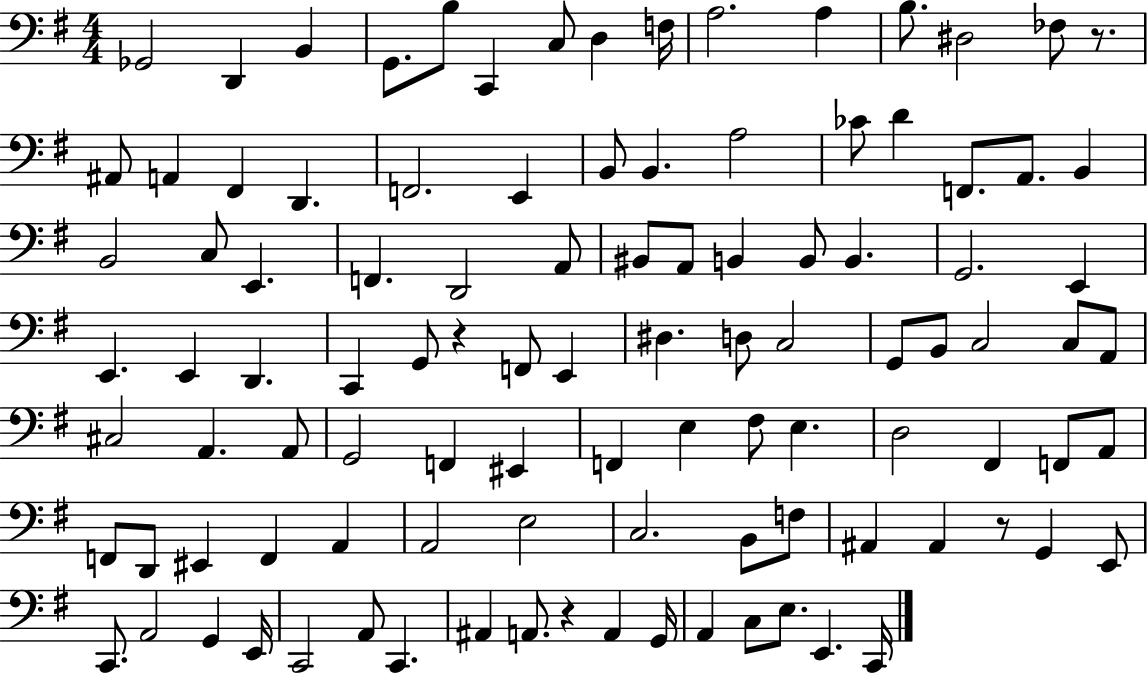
Gb2/h D2/q B2/q G2/e. B3/e C2/q C3/e D3/q F3/s A3/h. A3/q B3/e. D#3/h Fb3/e R/e. A#2/e A2/q F#2/q D2/q. F2/h. E2/q B2/e B2/q. A3/h Cb4/e D4/q F2/e. A2/e. B2/q B2/h C3/e E2/q. F2/q. D2/h A2/e B#2/e A2/e B2/q B2/e B2/q. G2/h. E2/q E2/q. E2/q D2/q. C2/q G2/e R/q F2/e E2/q D#3/q. D3/e C3/h G2/e B2/e C3/h C3/e A2/e C#3/h A2/q. A2/e G2/h F2/q E#2/q F2/q E3/q F#3/e E3/q. D3/h F#2/q F2/e A2/e F2/e D2/e E#2/q F2/q A2/q A2/h E3/h C3/h. B2/e F3/e A#2/q A#2/q R/e G2/q E2/e C2/e. A2/h G2/q E2/s C2/h A2/e C2/q. A#2/q A2/e. R/q A2/q G2/s A2/q C3/e E3/e. E2/q. C2/s